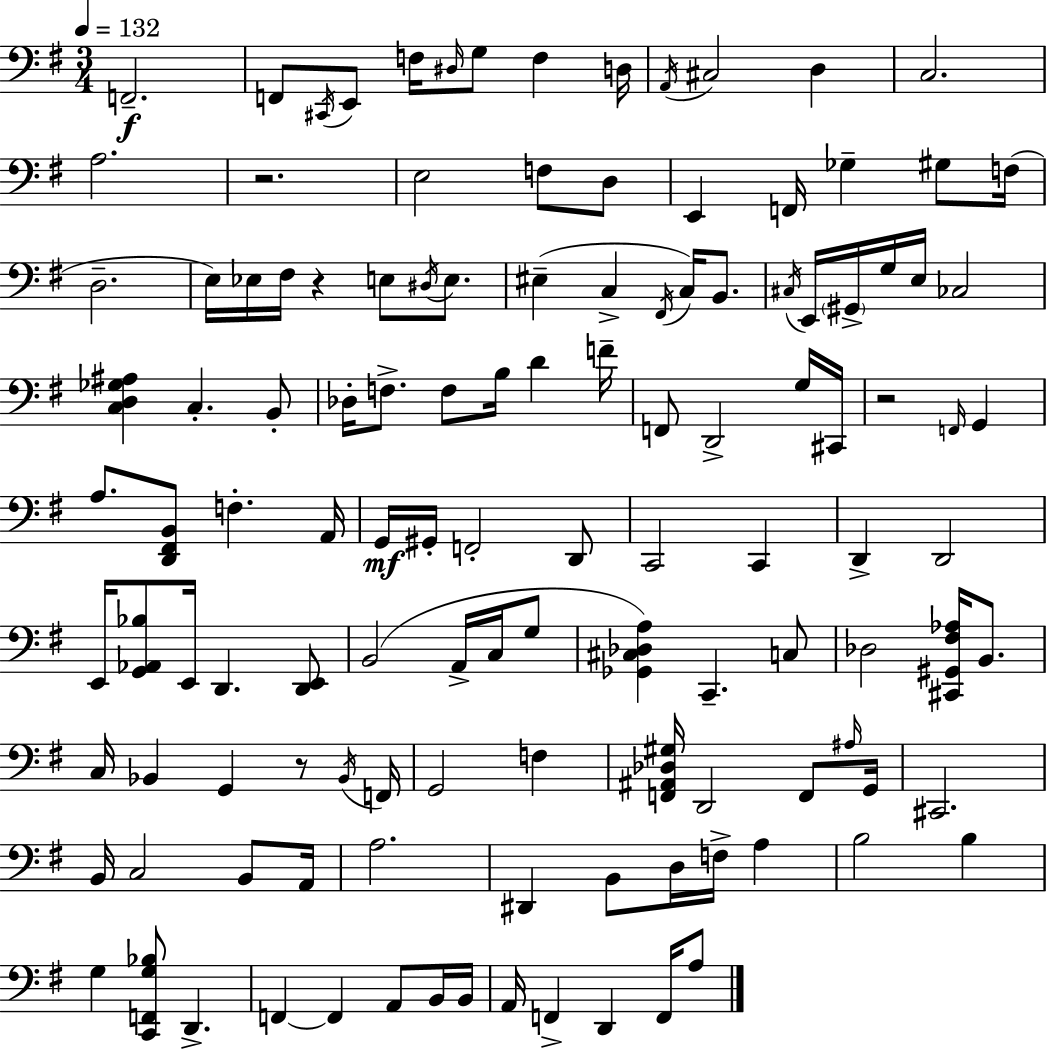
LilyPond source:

{
  \clef bass
  \numericTimeSignature
  \time 3/4
  \key e \minor
  \tempo 4 = 132
  f,2.--\f | f,8 \acciaccatura { cis,16 } e,8 f16 \grace { dis16 } g8 f4 d16 | \acciaccatura { a,16 } cis2 d4 | c2. | \break a2. | r2. | e2 f8 d8 | e,4 f,16 ges4-- gis8 f16( | \break d2.-- | e16) ees16 fis16 r4 e8 \acciaccatura { dis16 } e8. | eis4--( c4-> \acciaccatura { fis,16 }) c16 b,8. | \acciaccatura { cis16 } e,16 \parenthesize gis,16-> g16 e16 ces2 | \break <c d ges ais>4 c4.-. b,8-. | des16-. f8.-> f8 b16 d'4 f'16-- | f,8 d,2-> g16 cis,16 | r2 \grace { f,16 } g,4 | \break a8. <d, fis, b,>8 f4.-. a,16 | g,16\mf gis,16-. f,2-. d,8 | c,2 c,4 | d,4-> d,2 | \break e,16 <g, aes, bes>8 e,16 d,4. <d, e,>8 | b,2( a,16-> c16 g8 | <ges, cis des a>4) c,4.-- c8 | des2 <cis, gis, fis aes>16 b,8. | \break c16 bes,4 g,4 r8 \acciaccatura { bes,16 } f,16 | g,2 f4 | <f, ais, des gis>16 d,2 f,8 \grace { ais16 } g,16 | cis,2. | \break b,16 c2 b,8 a,16 | a2. | dis,4 b,8 d16 f16-> a4 | b2 b4 | \break g4 <c, f, g bes>8 d,4.-> | f,4~ f,4 a,8 b,16 b,16 | a,16 f,4-> d,4 f,16 a8 | \bar "|."
}